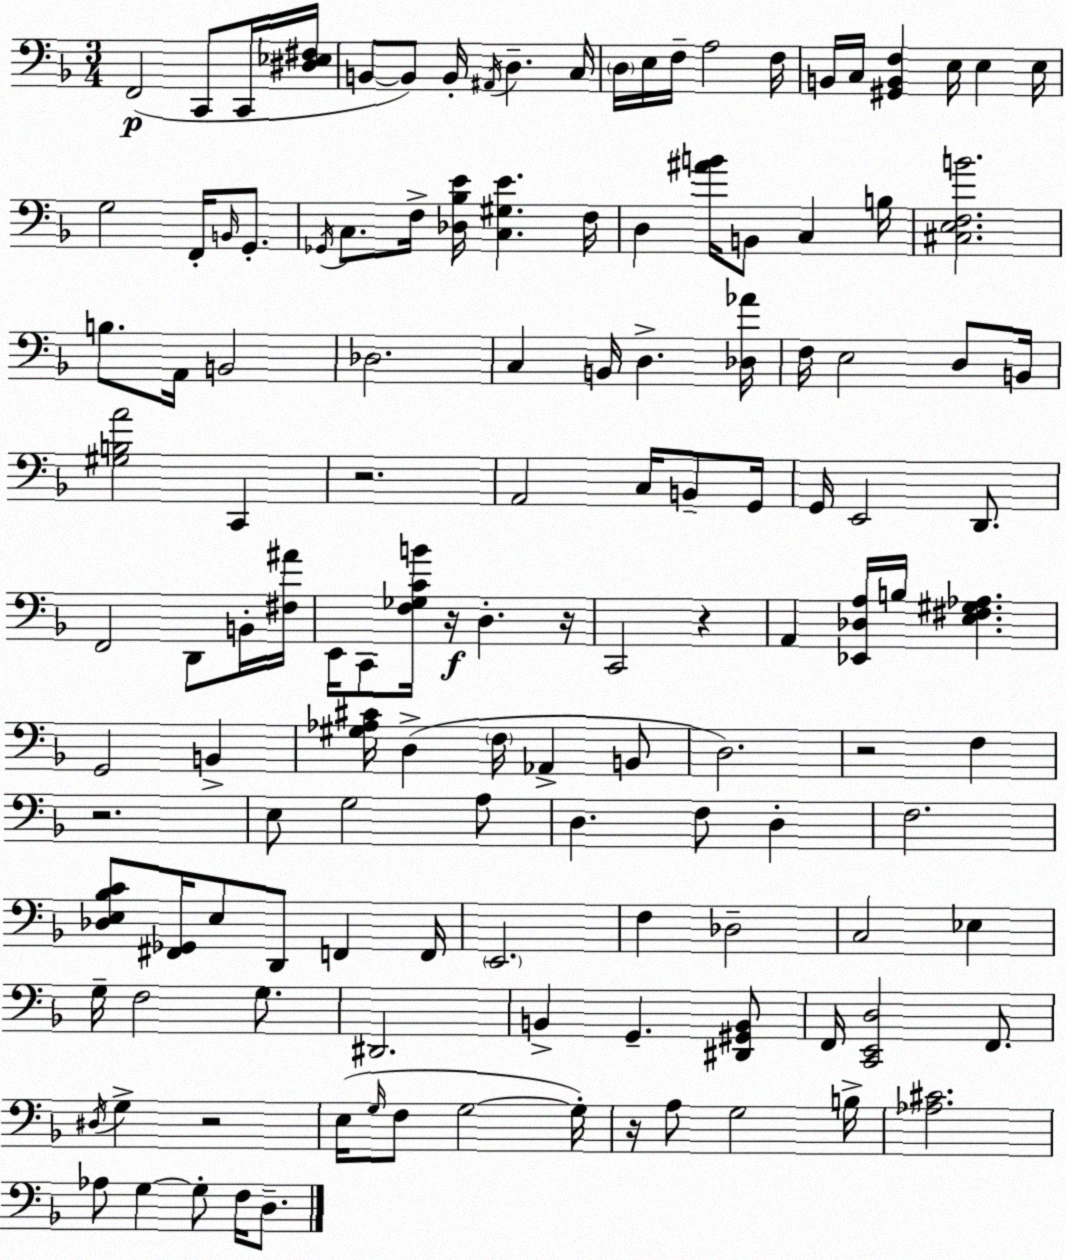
X:1
T:
M:3/4
L:1/8
K:Dm clef=bass
(!p!F,,4 C,, C,,/2 [^D,_E,^F,]/2 | =B,,- =B,,) .=B,,/2 {/^A,,/2} !tenuto!D,3 C,/2 | D,/2 E,/2 !tenuto!F,/2 A,4 F,/2 | =B,,/2 C,/2 [^G,,=B,,F,]2 E,/2 E,2 E,/2 |
G,4 .F,,/2 {=B,,/2} .G,,3/2 | {/_G,,/2} C,3/2 !accent!F,/2 [_D,B,E]/2 [C,^G,E]3 F,/2 | D,2 [^A=B]/2 =B,, C,2 =B,/2 | [^C,E,F,=B]6 |
=B,3/2 A,,/2 =B,,4 | _D,6 | C,2 =B,,/2 !accent!D,3 [_D,_A]/2 | F,/2 E,4 D, =B,,/2 |
[^G,=B,A]4 C,,2 | z6 | A,,4 C,/2 !tenuto!=B,, G,,/2 | G,,/2 E,,4 D,,3/2 |
F,,4 D,, .=B,,/2 [^F,^A]/2 | E,,/2 C,, [F,_G,C=B]/2 !f!z/2 .D,3 z/2 | C,,4 z2 | A,,2 [_E,,_D,A,]/2 =B,/2 [=E,^F,^G,_A,]3 |
G,,4 !accent!=B,,2 | [^G,_A,^C]/2 (!accent!D,2 F,/2 !accent!_A,,2 =B,, | D,6) | z4 F,2 |
z6 | E, G,4 A, | D,3 F, .D,2 | F,6 |
[_D,E,B,C] [^F,,_G,,]/2 E, =D,, =F,,2 =F,,/2 | E,,6 | F,2 !tenuto!_D,4 | C,4 _E,2 |
!tenuto!G,/2 F,4 G,3/2 | ^D,,6 | !accent!=B,,2 !tenuto!G,,3 [^D,,^G,,=B,,] | F,,/2 [C,,E,,D,]4 F,,3/2 |
{/^D,/2} !accent!G,2 z4 | (E,/2 {G,/2} F, G,4- .G,/2) | z/2 A, G,4 !accent!=B,/2 | [_A,^C]6 |
_A, G,2- .G, F,/2 !tenuto!D,3/2 |]